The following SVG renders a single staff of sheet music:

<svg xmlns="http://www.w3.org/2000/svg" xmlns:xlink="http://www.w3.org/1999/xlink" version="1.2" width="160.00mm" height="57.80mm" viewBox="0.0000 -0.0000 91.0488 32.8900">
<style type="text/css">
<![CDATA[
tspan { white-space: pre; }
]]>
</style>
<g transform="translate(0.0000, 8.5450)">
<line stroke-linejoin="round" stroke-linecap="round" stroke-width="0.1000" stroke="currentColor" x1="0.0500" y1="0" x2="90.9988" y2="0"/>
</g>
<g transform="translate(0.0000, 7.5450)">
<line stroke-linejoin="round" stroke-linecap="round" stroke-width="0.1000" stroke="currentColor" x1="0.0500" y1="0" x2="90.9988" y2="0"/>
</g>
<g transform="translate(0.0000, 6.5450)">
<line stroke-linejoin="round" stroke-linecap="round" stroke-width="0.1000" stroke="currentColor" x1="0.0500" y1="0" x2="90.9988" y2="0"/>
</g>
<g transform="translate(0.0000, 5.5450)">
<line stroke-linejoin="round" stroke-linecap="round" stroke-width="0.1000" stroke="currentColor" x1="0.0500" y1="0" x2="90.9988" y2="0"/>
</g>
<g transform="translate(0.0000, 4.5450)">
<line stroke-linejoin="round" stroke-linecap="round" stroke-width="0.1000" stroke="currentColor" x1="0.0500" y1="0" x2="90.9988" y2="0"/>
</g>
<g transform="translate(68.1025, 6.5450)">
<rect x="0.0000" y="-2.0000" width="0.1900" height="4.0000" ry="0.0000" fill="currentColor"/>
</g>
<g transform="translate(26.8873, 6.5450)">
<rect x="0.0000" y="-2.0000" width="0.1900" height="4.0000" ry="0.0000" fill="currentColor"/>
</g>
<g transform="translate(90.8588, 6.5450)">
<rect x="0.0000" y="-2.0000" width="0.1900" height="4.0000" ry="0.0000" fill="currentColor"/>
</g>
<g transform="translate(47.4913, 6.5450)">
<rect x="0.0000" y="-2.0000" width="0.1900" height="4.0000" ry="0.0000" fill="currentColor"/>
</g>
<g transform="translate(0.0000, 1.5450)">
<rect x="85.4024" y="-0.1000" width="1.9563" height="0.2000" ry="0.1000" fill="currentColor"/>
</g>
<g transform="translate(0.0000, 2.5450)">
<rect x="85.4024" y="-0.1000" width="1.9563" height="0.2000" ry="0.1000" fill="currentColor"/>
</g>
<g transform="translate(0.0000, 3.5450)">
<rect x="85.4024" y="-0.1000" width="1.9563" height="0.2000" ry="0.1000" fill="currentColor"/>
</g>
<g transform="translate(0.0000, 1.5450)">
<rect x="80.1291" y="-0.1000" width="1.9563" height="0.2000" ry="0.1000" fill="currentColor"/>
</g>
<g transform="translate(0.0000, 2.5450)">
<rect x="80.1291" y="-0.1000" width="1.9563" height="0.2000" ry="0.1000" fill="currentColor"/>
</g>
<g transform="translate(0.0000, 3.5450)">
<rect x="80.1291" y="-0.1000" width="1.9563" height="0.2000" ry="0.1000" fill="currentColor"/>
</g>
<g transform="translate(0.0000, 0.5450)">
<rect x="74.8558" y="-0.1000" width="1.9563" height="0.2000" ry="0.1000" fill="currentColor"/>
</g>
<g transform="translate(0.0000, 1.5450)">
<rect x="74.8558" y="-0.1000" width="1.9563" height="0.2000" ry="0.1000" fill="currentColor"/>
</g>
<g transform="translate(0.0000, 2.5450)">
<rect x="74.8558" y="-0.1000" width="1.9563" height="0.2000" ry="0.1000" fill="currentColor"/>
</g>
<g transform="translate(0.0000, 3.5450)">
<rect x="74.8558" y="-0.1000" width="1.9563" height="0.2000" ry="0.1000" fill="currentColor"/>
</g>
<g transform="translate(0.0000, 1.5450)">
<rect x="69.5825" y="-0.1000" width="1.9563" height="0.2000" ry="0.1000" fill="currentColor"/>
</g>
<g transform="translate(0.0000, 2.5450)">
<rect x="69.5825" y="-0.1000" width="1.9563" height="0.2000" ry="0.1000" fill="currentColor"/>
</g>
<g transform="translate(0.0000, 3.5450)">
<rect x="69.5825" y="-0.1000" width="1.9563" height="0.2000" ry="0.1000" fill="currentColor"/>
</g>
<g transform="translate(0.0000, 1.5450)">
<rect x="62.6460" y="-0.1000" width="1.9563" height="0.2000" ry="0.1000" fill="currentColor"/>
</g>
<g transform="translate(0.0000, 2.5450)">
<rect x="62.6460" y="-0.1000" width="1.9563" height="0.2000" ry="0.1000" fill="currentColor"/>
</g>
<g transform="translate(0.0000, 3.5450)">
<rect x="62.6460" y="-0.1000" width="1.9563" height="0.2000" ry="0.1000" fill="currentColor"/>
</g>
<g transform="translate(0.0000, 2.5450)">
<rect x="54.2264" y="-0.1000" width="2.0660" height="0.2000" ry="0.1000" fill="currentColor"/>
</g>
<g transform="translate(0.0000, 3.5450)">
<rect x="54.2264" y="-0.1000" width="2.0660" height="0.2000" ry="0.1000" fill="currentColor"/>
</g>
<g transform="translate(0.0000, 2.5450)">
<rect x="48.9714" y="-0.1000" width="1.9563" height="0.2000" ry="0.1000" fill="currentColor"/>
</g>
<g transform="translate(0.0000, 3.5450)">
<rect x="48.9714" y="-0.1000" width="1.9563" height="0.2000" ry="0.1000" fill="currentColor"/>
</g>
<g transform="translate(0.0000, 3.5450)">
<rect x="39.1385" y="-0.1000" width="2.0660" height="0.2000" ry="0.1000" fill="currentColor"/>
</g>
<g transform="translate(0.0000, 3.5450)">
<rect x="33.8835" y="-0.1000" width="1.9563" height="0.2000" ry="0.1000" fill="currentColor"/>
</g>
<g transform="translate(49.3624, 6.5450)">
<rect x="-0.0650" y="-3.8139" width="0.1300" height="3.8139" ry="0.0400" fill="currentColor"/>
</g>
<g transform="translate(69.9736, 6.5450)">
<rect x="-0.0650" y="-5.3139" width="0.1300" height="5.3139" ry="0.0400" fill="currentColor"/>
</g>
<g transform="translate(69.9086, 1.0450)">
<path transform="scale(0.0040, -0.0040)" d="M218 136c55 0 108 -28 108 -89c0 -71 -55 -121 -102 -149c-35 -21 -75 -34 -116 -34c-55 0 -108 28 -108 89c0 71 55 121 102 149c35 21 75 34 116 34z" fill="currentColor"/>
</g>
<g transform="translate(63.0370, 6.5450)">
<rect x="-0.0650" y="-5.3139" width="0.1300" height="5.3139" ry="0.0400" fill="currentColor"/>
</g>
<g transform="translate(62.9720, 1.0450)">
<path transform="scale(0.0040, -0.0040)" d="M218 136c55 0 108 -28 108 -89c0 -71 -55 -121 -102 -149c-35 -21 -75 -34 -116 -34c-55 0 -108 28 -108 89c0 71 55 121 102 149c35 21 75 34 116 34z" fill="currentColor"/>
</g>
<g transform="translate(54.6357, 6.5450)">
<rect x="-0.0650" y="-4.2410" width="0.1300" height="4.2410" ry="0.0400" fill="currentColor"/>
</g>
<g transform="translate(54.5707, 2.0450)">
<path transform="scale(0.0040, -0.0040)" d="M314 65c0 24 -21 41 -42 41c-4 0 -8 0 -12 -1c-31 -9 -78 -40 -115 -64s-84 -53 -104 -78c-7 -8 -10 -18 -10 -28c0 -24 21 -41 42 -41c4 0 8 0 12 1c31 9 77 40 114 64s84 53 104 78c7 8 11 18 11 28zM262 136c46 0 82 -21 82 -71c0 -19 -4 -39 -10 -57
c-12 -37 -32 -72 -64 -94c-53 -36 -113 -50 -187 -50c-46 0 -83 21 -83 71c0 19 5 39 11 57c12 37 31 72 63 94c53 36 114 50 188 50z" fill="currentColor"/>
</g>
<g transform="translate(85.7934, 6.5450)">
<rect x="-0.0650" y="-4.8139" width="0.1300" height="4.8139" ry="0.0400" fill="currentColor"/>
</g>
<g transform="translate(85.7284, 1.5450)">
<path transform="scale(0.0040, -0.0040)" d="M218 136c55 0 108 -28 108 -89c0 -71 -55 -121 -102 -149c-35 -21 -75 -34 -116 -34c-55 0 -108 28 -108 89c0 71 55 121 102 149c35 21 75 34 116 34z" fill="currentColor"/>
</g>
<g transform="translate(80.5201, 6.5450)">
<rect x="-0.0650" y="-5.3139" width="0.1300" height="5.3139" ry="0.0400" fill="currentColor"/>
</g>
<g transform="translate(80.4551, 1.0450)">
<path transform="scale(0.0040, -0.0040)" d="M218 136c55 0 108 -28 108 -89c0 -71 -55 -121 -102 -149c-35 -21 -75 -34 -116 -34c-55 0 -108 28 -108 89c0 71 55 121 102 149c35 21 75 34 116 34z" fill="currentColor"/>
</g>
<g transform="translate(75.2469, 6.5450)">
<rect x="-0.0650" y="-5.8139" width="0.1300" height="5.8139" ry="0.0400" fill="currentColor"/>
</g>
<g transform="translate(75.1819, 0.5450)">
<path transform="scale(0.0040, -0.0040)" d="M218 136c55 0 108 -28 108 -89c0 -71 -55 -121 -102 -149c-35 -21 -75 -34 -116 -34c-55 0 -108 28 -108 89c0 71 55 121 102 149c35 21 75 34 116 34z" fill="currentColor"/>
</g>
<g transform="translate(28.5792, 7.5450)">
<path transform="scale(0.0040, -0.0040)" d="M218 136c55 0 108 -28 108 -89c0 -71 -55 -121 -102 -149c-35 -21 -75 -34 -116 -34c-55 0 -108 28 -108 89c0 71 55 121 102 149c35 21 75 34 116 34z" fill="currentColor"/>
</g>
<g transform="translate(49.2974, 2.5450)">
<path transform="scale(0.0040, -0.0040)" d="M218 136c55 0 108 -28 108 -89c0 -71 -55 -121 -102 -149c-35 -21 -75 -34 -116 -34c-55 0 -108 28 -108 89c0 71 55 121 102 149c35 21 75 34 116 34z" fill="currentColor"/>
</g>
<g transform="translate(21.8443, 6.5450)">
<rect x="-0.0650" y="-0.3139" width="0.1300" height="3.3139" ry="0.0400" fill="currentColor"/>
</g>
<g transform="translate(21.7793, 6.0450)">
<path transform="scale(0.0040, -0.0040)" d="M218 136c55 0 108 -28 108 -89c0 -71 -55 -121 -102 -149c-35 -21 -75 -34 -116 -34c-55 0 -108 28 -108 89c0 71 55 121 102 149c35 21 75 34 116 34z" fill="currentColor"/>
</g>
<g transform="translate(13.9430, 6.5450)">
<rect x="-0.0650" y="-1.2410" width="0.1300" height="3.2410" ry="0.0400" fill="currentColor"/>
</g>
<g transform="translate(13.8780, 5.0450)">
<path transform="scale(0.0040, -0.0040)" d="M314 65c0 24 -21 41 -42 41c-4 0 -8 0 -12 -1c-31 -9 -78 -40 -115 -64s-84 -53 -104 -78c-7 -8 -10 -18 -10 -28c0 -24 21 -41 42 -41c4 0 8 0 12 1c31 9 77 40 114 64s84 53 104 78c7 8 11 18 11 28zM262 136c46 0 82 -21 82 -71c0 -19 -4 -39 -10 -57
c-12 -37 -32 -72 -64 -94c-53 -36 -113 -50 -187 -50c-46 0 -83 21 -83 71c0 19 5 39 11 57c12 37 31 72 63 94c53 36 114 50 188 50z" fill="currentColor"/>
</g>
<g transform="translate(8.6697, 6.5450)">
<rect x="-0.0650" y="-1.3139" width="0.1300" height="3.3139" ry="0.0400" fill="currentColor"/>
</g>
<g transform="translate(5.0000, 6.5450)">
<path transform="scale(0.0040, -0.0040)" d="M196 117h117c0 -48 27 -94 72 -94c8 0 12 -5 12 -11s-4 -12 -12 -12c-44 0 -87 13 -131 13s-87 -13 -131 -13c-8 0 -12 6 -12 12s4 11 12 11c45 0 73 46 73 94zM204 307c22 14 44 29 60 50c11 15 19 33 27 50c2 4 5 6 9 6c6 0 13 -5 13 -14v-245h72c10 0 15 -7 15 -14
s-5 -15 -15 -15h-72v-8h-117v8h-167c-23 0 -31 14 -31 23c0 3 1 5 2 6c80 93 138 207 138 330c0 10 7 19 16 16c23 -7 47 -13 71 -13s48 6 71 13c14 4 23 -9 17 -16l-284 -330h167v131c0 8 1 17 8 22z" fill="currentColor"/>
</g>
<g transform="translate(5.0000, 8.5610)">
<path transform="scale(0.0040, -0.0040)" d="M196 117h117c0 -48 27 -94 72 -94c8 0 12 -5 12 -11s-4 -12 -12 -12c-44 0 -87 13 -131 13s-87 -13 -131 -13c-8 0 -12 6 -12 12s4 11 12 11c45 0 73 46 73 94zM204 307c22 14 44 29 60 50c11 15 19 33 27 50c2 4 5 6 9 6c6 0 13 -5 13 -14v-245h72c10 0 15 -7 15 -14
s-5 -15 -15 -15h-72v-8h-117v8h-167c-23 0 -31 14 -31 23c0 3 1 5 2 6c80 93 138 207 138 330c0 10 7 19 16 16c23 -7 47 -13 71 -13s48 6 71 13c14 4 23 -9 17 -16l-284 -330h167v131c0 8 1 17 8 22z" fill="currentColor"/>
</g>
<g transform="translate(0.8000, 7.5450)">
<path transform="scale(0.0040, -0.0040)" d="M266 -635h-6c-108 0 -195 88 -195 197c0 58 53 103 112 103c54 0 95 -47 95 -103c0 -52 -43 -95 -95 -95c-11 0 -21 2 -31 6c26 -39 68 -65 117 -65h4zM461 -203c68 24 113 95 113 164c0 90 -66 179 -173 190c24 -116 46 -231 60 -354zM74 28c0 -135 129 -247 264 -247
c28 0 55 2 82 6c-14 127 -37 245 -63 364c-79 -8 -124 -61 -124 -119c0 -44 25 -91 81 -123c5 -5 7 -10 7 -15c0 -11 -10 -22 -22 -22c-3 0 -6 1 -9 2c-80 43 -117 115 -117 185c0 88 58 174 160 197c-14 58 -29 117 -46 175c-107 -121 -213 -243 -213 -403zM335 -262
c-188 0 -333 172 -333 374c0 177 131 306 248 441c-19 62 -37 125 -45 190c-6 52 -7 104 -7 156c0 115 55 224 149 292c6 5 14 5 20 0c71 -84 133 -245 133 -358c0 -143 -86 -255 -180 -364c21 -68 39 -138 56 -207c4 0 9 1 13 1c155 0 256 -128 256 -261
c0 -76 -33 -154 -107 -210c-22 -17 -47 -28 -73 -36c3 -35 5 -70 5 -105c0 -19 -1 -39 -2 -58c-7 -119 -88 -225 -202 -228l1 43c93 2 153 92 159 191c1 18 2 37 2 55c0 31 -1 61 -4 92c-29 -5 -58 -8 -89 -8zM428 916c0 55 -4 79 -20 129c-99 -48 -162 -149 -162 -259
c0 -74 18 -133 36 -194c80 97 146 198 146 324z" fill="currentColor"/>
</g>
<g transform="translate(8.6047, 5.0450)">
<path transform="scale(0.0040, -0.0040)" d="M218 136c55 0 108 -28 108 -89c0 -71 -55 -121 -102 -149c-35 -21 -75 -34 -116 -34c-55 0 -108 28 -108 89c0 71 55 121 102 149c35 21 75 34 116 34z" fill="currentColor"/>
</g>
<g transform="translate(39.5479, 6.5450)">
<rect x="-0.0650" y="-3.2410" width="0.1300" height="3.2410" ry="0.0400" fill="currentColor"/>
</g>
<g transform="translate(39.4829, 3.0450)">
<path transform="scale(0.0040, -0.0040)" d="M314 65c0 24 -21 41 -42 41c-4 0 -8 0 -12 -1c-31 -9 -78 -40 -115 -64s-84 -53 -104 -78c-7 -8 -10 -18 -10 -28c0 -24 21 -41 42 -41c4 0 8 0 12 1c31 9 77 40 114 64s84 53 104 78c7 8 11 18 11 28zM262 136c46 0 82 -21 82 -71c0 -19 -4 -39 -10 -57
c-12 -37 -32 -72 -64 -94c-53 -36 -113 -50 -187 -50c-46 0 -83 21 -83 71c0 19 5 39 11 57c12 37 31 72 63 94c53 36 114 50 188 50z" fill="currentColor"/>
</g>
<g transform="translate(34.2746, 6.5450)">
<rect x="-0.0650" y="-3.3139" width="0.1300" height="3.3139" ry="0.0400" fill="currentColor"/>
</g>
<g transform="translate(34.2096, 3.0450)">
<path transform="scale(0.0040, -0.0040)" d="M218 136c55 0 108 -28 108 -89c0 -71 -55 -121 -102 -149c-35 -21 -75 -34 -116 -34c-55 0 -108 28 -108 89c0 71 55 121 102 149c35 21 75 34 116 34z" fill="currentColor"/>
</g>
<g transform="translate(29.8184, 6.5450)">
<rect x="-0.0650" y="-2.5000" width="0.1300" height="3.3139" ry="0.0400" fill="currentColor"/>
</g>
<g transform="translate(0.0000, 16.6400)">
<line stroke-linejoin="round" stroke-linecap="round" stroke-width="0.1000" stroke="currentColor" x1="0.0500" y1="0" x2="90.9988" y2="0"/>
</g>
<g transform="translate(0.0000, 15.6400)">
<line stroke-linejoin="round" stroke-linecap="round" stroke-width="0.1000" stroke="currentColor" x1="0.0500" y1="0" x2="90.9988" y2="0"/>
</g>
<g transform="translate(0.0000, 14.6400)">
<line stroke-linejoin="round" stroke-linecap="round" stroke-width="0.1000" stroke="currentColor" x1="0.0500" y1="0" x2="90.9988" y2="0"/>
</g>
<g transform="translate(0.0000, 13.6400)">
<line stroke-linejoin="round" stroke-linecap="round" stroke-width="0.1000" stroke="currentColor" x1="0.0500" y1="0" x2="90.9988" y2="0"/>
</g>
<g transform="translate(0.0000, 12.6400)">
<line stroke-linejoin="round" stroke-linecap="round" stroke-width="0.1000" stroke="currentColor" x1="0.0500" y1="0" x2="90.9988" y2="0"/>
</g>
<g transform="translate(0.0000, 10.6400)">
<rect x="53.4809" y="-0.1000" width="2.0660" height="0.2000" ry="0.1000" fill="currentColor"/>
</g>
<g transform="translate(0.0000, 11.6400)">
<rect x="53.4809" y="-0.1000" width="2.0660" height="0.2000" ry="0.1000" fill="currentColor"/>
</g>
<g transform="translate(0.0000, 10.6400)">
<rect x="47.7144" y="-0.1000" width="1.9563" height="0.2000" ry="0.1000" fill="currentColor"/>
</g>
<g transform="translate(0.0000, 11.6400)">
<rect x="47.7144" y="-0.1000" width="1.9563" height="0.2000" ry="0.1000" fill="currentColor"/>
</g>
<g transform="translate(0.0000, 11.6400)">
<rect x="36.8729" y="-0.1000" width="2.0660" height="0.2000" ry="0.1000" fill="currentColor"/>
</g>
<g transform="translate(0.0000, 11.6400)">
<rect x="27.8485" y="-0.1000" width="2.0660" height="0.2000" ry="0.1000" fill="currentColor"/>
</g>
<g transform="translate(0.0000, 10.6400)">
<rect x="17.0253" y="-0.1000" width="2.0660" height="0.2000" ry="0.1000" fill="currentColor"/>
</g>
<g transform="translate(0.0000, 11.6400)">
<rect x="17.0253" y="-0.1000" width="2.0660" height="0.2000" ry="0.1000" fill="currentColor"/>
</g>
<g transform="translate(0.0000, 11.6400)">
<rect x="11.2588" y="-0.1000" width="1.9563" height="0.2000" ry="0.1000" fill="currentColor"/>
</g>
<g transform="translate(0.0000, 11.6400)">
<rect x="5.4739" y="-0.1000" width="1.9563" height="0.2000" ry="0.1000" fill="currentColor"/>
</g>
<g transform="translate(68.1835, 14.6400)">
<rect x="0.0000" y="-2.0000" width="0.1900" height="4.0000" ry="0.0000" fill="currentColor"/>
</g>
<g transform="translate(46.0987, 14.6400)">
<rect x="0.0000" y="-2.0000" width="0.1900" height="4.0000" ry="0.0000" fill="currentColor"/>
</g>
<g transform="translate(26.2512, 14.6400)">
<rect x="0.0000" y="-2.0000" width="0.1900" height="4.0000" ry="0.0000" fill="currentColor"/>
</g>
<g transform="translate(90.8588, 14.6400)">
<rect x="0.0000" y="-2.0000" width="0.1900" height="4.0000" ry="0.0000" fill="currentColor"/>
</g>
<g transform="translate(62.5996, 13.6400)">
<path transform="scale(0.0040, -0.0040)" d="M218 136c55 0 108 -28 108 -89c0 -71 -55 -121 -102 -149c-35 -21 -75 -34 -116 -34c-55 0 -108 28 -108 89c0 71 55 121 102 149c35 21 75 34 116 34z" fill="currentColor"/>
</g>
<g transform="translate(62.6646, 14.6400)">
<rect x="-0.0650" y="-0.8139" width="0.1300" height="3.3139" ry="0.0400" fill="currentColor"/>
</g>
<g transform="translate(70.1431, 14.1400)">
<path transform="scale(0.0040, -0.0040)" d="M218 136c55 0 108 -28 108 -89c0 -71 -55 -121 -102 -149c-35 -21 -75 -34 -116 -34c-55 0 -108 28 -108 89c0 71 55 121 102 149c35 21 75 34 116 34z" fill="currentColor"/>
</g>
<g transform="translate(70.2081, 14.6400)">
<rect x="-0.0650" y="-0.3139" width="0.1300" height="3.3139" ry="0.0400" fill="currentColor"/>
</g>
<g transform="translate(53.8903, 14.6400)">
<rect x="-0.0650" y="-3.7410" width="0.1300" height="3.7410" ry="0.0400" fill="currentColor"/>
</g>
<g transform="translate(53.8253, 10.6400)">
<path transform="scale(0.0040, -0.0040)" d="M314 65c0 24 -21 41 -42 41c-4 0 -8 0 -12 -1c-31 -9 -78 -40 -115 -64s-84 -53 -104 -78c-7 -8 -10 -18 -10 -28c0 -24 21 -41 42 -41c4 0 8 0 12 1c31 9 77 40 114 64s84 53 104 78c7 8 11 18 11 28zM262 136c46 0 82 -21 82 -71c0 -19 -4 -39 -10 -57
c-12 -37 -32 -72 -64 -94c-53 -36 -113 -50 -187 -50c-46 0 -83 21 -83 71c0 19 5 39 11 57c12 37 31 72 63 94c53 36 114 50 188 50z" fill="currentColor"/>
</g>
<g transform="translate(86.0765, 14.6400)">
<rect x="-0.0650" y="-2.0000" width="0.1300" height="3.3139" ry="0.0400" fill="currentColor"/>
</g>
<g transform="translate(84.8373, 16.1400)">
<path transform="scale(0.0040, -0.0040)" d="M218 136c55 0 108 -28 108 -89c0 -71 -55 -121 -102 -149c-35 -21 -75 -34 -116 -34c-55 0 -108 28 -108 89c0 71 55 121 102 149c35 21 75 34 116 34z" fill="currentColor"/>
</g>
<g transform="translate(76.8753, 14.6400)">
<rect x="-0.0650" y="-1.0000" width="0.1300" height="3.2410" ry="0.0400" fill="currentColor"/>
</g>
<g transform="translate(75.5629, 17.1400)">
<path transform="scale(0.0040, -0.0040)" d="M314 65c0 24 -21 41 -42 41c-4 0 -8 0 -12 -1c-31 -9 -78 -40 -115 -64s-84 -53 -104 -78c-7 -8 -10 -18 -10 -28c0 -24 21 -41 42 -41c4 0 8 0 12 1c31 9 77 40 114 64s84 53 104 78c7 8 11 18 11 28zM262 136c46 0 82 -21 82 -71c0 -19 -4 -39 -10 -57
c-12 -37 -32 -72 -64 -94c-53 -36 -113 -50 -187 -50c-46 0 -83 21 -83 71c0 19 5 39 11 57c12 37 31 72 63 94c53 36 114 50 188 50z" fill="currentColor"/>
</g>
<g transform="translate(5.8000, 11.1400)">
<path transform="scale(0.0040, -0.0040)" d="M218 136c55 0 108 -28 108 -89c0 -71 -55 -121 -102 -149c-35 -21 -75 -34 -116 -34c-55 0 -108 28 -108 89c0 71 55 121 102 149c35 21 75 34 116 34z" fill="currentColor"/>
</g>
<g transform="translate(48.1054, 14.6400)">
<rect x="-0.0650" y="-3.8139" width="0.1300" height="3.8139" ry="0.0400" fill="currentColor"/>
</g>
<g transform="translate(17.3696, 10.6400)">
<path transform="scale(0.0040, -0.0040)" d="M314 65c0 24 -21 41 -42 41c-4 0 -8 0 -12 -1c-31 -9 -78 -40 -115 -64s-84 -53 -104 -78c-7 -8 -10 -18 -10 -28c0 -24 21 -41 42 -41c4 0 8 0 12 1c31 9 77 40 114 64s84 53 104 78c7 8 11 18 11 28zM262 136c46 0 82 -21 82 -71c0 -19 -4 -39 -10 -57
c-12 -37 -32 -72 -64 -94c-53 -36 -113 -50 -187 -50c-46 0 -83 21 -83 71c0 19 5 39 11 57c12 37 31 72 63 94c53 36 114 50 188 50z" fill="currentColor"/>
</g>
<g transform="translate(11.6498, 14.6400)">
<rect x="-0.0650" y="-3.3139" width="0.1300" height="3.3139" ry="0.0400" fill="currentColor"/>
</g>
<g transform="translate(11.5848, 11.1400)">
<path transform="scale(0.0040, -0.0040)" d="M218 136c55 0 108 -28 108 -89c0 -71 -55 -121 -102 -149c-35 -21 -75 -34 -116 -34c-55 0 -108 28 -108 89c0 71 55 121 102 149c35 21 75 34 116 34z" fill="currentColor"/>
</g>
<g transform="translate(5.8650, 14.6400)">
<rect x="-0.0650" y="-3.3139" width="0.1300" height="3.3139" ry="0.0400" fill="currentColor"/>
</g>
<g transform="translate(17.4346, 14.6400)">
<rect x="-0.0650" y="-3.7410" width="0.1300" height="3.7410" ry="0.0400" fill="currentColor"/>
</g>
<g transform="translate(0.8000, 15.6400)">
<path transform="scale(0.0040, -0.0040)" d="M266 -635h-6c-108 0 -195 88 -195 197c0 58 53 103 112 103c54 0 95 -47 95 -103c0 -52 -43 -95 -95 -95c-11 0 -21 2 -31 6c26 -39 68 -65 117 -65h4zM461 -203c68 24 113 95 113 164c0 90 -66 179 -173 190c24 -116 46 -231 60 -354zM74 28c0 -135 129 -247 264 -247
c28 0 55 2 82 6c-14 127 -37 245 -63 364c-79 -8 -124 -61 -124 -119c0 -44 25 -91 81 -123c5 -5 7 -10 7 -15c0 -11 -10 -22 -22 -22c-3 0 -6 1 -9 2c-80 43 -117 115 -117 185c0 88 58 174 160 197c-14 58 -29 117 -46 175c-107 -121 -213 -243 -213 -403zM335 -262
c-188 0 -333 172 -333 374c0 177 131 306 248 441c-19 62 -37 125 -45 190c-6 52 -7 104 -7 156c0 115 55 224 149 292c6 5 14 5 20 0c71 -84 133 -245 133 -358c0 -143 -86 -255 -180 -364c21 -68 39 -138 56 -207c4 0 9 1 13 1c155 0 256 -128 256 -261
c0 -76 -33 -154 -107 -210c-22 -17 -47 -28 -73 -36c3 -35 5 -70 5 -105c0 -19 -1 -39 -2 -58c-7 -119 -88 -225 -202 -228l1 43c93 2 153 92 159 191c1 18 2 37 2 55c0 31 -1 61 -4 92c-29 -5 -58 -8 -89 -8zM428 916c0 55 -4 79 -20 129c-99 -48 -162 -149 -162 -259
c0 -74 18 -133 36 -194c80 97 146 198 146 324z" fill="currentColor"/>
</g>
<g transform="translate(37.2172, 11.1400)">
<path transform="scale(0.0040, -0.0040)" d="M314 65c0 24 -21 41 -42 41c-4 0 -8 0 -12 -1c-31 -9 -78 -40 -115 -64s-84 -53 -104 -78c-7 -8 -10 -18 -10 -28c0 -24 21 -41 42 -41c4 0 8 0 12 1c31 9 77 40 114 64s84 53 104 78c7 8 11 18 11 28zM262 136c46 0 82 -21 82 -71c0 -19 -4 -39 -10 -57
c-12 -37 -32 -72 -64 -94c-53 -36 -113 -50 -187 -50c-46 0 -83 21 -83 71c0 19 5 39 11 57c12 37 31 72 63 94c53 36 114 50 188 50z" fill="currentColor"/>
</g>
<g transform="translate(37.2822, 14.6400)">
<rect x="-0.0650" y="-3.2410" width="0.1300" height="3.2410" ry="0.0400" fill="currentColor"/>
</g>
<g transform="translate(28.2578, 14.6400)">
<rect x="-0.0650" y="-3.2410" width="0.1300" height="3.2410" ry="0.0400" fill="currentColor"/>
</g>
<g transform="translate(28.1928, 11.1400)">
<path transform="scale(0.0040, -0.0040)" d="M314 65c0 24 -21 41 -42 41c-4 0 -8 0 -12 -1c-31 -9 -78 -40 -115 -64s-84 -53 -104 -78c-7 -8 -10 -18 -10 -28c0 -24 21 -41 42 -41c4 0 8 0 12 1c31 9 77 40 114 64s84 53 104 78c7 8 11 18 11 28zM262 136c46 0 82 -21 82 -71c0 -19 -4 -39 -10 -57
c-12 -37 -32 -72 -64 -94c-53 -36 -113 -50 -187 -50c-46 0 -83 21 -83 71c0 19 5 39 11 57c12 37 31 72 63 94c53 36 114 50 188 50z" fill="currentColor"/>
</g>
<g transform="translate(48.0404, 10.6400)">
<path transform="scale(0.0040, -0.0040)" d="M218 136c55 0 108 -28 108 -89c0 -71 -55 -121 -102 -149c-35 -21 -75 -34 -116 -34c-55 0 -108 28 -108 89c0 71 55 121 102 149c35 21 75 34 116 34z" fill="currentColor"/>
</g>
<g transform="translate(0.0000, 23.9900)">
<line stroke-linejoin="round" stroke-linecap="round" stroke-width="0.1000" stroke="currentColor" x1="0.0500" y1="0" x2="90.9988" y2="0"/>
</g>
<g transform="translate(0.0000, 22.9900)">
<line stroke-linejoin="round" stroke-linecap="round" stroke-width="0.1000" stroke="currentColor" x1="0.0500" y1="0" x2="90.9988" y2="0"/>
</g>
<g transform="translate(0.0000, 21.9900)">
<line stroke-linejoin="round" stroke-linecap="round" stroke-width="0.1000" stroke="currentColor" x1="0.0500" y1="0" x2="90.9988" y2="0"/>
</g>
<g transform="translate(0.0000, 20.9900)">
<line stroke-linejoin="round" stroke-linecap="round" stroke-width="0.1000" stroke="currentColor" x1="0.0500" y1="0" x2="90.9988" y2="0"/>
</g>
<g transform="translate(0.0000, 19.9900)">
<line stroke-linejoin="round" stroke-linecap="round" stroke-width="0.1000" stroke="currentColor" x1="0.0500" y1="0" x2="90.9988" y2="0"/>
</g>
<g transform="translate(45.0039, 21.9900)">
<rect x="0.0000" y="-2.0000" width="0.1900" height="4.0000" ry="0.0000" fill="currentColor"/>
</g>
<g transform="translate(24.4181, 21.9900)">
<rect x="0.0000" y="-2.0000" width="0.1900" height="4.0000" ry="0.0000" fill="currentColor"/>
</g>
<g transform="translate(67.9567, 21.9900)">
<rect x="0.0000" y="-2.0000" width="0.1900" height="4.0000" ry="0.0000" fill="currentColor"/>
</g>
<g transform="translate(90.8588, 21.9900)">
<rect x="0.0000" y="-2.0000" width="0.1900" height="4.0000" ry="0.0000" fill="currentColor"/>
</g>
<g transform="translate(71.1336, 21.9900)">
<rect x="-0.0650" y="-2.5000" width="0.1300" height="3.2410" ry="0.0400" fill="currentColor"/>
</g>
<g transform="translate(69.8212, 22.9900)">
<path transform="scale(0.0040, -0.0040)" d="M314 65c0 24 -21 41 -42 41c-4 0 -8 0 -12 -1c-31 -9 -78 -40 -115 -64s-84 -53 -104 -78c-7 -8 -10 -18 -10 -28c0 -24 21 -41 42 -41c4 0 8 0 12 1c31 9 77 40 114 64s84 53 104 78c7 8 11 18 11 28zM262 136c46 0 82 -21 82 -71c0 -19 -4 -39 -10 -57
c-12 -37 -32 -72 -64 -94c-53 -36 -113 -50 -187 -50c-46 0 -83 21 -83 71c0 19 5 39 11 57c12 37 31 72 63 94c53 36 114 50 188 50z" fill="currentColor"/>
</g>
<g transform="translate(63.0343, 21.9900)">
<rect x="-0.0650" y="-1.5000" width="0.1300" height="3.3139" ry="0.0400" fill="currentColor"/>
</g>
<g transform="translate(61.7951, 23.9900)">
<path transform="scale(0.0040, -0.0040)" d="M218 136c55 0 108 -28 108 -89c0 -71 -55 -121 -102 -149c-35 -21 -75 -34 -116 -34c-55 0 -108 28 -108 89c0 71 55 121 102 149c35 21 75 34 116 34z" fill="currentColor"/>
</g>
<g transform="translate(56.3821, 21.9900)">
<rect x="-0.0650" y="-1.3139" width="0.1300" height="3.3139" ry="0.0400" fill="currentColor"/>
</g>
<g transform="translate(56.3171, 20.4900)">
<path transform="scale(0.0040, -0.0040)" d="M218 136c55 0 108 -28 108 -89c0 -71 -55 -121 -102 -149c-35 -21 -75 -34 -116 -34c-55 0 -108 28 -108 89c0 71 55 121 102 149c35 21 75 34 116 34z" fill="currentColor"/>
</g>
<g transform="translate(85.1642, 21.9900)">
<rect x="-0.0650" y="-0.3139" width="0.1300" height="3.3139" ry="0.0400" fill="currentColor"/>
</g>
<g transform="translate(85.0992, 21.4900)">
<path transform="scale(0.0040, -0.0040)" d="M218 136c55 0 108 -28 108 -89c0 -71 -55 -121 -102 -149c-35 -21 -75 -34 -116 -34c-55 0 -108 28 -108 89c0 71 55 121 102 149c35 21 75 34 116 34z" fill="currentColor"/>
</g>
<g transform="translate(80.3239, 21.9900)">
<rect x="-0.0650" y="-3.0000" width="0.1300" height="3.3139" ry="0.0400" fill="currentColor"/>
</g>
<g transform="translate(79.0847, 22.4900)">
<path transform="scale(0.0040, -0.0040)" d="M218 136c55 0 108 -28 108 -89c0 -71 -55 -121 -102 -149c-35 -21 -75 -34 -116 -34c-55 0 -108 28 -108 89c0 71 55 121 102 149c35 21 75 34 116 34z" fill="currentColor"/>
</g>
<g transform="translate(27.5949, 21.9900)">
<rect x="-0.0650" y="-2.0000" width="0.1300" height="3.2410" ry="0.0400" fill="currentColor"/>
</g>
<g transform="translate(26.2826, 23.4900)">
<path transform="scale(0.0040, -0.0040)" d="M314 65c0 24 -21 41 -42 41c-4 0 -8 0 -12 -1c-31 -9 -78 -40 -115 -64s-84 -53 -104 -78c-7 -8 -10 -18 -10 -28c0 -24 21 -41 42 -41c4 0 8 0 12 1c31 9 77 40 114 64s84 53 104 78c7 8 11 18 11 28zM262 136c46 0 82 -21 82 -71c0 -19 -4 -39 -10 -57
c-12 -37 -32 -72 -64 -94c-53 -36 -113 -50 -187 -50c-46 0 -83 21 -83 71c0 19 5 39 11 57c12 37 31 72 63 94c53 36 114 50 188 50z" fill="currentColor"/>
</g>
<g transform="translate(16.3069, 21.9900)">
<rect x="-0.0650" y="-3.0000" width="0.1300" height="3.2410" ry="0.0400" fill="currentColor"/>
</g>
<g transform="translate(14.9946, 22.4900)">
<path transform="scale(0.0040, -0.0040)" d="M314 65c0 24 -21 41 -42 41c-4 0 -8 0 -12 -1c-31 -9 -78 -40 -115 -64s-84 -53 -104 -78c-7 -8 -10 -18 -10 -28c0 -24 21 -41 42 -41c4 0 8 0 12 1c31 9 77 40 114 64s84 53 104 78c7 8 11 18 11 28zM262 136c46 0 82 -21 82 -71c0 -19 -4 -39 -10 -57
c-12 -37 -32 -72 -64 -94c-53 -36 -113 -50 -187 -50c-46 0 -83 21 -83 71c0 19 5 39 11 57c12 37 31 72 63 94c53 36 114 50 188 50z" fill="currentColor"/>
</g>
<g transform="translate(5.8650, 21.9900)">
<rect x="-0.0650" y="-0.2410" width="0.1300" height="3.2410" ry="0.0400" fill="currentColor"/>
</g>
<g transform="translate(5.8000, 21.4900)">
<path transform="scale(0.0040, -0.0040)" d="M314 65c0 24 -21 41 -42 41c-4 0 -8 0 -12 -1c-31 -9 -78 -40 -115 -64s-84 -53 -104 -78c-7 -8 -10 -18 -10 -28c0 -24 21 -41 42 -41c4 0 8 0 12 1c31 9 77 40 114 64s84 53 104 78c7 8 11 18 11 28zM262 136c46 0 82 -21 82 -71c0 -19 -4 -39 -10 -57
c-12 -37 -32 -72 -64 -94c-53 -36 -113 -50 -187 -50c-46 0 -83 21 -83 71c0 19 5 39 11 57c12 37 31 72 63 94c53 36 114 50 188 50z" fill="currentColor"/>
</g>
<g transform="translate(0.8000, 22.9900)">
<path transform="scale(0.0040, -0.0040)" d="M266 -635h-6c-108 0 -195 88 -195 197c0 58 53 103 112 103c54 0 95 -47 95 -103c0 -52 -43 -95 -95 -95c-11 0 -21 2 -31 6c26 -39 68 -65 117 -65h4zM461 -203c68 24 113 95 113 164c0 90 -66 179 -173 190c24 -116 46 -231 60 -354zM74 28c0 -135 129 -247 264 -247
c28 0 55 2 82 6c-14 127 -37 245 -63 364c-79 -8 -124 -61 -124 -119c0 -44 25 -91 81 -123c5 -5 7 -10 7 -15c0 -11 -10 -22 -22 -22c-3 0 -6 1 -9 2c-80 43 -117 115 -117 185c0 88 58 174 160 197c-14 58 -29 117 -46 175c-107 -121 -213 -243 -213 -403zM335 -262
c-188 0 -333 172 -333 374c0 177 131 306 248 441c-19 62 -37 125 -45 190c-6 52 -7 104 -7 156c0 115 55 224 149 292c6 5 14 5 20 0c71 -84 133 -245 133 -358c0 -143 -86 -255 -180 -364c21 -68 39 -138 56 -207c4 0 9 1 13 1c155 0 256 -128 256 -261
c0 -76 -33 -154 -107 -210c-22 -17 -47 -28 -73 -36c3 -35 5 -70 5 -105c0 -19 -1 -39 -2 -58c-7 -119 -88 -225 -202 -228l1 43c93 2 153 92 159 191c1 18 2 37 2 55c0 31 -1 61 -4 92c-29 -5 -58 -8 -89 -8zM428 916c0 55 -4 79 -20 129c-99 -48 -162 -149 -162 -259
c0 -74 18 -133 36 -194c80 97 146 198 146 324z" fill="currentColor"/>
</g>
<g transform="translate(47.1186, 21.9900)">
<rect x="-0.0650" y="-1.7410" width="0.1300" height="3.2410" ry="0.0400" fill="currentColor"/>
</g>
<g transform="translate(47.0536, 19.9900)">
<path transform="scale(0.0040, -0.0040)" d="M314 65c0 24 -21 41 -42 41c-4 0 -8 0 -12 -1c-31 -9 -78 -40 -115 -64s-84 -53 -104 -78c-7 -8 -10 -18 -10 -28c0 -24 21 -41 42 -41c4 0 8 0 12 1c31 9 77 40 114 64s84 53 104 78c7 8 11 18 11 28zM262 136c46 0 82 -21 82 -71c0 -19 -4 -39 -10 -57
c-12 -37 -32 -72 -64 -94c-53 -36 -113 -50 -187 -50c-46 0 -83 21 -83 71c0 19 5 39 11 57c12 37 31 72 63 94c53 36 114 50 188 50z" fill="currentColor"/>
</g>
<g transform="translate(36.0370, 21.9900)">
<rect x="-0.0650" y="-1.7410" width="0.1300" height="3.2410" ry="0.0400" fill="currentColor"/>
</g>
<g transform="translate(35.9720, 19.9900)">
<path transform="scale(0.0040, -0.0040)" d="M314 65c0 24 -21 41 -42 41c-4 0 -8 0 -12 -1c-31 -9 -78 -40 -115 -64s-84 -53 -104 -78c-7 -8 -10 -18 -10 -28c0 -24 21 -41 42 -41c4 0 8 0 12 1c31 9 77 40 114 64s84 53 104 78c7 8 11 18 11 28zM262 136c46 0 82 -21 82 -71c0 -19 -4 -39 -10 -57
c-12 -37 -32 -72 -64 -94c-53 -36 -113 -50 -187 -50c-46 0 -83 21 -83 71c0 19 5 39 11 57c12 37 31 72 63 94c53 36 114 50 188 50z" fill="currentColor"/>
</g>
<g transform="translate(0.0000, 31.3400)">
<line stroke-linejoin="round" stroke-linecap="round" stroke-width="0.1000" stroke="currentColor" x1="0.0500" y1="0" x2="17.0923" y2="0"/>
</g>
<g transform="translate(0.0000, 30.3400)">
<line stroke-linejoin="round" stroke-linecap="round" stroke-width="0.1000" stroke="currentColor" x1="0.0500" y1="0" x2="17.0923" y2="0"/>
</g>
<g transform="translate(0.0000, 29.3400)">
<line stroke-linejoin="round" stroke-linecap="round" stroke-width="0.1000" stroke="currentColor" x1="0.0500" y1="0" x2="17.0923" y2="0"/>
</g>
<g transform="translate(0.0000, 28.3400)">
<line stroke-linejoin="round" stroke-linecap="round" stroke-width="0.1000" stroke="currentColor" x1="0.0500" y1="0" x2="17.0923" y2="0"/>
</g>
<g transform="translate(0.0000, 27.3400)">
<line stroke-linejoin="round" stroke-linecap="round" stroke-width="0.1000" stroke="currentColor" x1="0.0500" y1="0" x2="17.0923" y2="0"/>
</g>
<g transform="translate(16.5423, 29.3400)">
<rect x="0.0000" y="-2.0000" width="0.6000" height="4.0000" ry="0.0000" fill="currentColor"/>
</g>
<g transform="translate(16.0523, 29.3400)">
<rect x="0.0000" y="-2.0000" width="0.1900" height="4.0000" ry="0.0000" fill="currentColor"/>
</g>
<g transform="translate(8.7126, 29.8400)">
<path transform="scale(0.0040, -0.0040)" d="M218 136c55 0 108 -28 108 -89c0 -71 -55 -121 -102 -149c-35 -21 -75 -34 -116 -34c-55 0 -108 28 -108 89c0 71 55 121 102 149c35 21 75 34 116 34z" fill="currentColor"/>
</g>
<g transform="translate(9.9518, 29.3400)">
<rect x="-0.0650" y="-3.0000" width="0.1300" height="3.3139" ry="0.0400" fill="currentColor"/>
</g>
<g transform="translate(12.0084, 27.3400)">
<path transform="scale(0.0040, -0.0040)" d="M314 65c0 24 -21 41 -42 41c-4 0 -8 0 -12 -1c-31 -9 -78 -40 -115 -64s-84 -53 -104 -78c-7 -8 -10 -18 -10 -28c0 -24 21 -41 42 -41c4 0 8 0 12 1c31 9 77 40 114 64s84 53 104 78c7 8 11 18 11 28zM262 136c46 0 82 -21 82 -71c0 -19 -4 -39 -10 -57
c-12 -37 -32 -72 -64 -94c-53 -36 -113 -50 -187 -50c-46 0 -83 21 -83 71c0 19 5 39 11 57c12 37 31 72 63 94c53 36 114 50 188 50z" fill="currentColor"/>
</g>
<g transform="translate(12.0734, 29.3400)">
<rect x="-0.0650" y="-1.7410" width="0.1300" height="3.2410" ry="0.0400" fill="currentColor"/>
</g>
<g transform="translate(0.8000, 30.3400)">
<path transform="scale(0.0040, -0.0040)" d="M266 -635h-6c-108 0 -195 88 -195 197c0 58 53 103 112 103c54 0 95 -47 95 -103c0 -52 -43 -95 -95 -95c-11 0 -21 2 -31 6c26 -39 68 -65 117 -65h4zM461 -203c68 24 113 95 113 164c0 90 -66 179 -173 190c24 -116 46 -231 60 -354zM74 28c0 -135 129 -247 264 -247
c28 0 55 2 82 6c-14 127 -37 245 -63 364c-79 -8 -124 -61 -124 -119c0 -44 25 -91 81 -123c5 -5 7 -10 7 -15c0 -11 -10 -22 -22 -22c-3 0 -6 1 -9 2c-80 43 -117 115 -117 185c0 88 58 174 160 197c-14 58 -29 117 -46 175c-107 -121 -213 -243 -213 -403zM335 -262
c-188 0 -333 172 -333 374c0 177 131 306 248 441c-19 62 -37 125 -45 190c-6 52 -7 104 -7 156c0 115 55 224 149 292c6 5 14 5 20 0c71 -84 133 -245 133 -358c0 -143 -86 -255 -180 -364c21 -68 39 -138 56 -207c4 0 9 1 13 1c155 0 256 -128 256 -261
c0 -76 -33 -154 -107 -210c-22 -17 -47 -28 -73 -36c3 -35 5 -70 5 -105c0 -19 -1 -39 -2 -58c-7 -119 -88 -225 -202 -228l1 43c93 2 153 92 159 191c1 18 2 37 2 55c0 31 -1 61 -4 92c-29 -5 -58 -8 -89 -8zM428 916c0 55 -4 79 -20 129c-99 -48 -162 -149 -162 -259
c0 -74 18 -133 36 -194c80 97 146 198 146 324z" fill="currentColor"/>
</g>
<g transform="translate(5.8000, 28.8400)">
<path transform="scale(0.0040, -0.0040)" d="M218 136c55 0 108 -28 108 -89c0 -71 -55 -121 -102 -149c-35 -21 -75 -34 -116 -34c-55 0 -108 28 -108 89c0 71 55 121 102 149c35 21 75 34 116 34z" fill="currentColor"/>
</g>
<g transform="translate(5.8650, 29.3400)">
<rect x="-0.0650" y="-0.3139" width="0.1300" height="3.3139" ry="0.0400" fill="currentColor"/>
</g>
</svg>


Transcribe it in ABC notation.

X:1
T:
M:4/4
L:1/8
K:C
e2 e4 c2 | G2 b2 b4 | c'2 d'4 f'2 | f'2 g'2 f'2 e'2 |
b2 b2 c'4 | b4 b4 | c'2 c'4 d2 | c2 D4 F2 |
c4 A4 | F4 f4 | f4 e2 E2 | G4 A2 c2 |
c2 A2 f4 |]